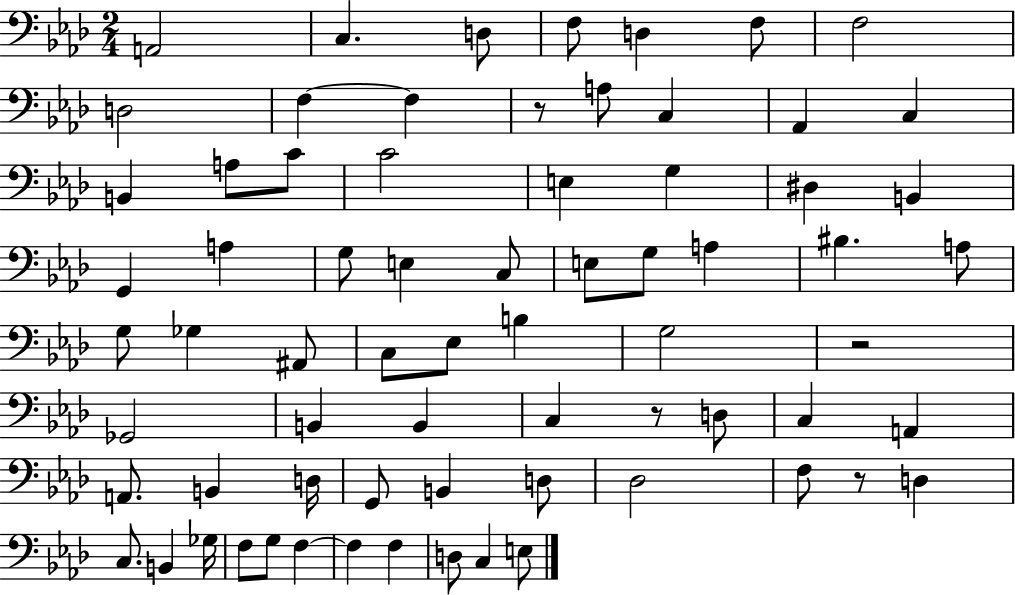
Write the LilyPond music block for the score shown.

{
  \clef bass
  \numericTimeSignature
  \time 2/4
  \key aes \major
  a,2 | c4. d8 | f8 d4 f8 | f2 | \break d2 | f4~ f4 | r8 a8 c4 | aes,4 c4 | \break b,4 a8 c'8 | c'2 | e4 g4 | dis4 b,4 | \break g,4 a4 | g8 e4 c8 | e8 g8 a4 | bis4. a8 | \break g8 ges4 ais,8 | c8 ees8 b4 | g2 | r2 | \break ges,2 | b,4 b,4 | c4 r8 d8 | c4 a,4 | \break a,8. b,4 d16 | g,8 b,4 d8 | des2 | f8 r8 d4 | \break c8. b,4 ges16 | f8 g8 f4~ | f4 f4 | d8 c4 e8 | \break \bar "|."
}